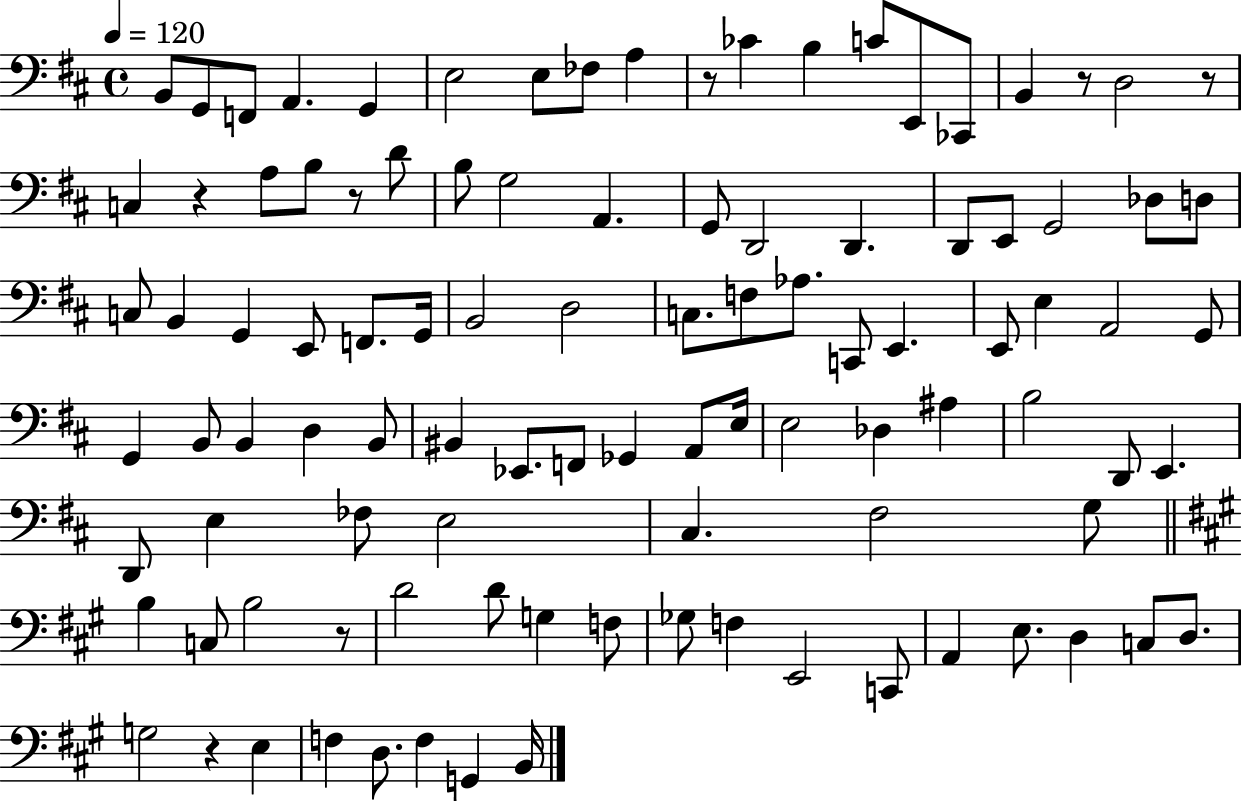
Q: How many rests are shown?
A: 7